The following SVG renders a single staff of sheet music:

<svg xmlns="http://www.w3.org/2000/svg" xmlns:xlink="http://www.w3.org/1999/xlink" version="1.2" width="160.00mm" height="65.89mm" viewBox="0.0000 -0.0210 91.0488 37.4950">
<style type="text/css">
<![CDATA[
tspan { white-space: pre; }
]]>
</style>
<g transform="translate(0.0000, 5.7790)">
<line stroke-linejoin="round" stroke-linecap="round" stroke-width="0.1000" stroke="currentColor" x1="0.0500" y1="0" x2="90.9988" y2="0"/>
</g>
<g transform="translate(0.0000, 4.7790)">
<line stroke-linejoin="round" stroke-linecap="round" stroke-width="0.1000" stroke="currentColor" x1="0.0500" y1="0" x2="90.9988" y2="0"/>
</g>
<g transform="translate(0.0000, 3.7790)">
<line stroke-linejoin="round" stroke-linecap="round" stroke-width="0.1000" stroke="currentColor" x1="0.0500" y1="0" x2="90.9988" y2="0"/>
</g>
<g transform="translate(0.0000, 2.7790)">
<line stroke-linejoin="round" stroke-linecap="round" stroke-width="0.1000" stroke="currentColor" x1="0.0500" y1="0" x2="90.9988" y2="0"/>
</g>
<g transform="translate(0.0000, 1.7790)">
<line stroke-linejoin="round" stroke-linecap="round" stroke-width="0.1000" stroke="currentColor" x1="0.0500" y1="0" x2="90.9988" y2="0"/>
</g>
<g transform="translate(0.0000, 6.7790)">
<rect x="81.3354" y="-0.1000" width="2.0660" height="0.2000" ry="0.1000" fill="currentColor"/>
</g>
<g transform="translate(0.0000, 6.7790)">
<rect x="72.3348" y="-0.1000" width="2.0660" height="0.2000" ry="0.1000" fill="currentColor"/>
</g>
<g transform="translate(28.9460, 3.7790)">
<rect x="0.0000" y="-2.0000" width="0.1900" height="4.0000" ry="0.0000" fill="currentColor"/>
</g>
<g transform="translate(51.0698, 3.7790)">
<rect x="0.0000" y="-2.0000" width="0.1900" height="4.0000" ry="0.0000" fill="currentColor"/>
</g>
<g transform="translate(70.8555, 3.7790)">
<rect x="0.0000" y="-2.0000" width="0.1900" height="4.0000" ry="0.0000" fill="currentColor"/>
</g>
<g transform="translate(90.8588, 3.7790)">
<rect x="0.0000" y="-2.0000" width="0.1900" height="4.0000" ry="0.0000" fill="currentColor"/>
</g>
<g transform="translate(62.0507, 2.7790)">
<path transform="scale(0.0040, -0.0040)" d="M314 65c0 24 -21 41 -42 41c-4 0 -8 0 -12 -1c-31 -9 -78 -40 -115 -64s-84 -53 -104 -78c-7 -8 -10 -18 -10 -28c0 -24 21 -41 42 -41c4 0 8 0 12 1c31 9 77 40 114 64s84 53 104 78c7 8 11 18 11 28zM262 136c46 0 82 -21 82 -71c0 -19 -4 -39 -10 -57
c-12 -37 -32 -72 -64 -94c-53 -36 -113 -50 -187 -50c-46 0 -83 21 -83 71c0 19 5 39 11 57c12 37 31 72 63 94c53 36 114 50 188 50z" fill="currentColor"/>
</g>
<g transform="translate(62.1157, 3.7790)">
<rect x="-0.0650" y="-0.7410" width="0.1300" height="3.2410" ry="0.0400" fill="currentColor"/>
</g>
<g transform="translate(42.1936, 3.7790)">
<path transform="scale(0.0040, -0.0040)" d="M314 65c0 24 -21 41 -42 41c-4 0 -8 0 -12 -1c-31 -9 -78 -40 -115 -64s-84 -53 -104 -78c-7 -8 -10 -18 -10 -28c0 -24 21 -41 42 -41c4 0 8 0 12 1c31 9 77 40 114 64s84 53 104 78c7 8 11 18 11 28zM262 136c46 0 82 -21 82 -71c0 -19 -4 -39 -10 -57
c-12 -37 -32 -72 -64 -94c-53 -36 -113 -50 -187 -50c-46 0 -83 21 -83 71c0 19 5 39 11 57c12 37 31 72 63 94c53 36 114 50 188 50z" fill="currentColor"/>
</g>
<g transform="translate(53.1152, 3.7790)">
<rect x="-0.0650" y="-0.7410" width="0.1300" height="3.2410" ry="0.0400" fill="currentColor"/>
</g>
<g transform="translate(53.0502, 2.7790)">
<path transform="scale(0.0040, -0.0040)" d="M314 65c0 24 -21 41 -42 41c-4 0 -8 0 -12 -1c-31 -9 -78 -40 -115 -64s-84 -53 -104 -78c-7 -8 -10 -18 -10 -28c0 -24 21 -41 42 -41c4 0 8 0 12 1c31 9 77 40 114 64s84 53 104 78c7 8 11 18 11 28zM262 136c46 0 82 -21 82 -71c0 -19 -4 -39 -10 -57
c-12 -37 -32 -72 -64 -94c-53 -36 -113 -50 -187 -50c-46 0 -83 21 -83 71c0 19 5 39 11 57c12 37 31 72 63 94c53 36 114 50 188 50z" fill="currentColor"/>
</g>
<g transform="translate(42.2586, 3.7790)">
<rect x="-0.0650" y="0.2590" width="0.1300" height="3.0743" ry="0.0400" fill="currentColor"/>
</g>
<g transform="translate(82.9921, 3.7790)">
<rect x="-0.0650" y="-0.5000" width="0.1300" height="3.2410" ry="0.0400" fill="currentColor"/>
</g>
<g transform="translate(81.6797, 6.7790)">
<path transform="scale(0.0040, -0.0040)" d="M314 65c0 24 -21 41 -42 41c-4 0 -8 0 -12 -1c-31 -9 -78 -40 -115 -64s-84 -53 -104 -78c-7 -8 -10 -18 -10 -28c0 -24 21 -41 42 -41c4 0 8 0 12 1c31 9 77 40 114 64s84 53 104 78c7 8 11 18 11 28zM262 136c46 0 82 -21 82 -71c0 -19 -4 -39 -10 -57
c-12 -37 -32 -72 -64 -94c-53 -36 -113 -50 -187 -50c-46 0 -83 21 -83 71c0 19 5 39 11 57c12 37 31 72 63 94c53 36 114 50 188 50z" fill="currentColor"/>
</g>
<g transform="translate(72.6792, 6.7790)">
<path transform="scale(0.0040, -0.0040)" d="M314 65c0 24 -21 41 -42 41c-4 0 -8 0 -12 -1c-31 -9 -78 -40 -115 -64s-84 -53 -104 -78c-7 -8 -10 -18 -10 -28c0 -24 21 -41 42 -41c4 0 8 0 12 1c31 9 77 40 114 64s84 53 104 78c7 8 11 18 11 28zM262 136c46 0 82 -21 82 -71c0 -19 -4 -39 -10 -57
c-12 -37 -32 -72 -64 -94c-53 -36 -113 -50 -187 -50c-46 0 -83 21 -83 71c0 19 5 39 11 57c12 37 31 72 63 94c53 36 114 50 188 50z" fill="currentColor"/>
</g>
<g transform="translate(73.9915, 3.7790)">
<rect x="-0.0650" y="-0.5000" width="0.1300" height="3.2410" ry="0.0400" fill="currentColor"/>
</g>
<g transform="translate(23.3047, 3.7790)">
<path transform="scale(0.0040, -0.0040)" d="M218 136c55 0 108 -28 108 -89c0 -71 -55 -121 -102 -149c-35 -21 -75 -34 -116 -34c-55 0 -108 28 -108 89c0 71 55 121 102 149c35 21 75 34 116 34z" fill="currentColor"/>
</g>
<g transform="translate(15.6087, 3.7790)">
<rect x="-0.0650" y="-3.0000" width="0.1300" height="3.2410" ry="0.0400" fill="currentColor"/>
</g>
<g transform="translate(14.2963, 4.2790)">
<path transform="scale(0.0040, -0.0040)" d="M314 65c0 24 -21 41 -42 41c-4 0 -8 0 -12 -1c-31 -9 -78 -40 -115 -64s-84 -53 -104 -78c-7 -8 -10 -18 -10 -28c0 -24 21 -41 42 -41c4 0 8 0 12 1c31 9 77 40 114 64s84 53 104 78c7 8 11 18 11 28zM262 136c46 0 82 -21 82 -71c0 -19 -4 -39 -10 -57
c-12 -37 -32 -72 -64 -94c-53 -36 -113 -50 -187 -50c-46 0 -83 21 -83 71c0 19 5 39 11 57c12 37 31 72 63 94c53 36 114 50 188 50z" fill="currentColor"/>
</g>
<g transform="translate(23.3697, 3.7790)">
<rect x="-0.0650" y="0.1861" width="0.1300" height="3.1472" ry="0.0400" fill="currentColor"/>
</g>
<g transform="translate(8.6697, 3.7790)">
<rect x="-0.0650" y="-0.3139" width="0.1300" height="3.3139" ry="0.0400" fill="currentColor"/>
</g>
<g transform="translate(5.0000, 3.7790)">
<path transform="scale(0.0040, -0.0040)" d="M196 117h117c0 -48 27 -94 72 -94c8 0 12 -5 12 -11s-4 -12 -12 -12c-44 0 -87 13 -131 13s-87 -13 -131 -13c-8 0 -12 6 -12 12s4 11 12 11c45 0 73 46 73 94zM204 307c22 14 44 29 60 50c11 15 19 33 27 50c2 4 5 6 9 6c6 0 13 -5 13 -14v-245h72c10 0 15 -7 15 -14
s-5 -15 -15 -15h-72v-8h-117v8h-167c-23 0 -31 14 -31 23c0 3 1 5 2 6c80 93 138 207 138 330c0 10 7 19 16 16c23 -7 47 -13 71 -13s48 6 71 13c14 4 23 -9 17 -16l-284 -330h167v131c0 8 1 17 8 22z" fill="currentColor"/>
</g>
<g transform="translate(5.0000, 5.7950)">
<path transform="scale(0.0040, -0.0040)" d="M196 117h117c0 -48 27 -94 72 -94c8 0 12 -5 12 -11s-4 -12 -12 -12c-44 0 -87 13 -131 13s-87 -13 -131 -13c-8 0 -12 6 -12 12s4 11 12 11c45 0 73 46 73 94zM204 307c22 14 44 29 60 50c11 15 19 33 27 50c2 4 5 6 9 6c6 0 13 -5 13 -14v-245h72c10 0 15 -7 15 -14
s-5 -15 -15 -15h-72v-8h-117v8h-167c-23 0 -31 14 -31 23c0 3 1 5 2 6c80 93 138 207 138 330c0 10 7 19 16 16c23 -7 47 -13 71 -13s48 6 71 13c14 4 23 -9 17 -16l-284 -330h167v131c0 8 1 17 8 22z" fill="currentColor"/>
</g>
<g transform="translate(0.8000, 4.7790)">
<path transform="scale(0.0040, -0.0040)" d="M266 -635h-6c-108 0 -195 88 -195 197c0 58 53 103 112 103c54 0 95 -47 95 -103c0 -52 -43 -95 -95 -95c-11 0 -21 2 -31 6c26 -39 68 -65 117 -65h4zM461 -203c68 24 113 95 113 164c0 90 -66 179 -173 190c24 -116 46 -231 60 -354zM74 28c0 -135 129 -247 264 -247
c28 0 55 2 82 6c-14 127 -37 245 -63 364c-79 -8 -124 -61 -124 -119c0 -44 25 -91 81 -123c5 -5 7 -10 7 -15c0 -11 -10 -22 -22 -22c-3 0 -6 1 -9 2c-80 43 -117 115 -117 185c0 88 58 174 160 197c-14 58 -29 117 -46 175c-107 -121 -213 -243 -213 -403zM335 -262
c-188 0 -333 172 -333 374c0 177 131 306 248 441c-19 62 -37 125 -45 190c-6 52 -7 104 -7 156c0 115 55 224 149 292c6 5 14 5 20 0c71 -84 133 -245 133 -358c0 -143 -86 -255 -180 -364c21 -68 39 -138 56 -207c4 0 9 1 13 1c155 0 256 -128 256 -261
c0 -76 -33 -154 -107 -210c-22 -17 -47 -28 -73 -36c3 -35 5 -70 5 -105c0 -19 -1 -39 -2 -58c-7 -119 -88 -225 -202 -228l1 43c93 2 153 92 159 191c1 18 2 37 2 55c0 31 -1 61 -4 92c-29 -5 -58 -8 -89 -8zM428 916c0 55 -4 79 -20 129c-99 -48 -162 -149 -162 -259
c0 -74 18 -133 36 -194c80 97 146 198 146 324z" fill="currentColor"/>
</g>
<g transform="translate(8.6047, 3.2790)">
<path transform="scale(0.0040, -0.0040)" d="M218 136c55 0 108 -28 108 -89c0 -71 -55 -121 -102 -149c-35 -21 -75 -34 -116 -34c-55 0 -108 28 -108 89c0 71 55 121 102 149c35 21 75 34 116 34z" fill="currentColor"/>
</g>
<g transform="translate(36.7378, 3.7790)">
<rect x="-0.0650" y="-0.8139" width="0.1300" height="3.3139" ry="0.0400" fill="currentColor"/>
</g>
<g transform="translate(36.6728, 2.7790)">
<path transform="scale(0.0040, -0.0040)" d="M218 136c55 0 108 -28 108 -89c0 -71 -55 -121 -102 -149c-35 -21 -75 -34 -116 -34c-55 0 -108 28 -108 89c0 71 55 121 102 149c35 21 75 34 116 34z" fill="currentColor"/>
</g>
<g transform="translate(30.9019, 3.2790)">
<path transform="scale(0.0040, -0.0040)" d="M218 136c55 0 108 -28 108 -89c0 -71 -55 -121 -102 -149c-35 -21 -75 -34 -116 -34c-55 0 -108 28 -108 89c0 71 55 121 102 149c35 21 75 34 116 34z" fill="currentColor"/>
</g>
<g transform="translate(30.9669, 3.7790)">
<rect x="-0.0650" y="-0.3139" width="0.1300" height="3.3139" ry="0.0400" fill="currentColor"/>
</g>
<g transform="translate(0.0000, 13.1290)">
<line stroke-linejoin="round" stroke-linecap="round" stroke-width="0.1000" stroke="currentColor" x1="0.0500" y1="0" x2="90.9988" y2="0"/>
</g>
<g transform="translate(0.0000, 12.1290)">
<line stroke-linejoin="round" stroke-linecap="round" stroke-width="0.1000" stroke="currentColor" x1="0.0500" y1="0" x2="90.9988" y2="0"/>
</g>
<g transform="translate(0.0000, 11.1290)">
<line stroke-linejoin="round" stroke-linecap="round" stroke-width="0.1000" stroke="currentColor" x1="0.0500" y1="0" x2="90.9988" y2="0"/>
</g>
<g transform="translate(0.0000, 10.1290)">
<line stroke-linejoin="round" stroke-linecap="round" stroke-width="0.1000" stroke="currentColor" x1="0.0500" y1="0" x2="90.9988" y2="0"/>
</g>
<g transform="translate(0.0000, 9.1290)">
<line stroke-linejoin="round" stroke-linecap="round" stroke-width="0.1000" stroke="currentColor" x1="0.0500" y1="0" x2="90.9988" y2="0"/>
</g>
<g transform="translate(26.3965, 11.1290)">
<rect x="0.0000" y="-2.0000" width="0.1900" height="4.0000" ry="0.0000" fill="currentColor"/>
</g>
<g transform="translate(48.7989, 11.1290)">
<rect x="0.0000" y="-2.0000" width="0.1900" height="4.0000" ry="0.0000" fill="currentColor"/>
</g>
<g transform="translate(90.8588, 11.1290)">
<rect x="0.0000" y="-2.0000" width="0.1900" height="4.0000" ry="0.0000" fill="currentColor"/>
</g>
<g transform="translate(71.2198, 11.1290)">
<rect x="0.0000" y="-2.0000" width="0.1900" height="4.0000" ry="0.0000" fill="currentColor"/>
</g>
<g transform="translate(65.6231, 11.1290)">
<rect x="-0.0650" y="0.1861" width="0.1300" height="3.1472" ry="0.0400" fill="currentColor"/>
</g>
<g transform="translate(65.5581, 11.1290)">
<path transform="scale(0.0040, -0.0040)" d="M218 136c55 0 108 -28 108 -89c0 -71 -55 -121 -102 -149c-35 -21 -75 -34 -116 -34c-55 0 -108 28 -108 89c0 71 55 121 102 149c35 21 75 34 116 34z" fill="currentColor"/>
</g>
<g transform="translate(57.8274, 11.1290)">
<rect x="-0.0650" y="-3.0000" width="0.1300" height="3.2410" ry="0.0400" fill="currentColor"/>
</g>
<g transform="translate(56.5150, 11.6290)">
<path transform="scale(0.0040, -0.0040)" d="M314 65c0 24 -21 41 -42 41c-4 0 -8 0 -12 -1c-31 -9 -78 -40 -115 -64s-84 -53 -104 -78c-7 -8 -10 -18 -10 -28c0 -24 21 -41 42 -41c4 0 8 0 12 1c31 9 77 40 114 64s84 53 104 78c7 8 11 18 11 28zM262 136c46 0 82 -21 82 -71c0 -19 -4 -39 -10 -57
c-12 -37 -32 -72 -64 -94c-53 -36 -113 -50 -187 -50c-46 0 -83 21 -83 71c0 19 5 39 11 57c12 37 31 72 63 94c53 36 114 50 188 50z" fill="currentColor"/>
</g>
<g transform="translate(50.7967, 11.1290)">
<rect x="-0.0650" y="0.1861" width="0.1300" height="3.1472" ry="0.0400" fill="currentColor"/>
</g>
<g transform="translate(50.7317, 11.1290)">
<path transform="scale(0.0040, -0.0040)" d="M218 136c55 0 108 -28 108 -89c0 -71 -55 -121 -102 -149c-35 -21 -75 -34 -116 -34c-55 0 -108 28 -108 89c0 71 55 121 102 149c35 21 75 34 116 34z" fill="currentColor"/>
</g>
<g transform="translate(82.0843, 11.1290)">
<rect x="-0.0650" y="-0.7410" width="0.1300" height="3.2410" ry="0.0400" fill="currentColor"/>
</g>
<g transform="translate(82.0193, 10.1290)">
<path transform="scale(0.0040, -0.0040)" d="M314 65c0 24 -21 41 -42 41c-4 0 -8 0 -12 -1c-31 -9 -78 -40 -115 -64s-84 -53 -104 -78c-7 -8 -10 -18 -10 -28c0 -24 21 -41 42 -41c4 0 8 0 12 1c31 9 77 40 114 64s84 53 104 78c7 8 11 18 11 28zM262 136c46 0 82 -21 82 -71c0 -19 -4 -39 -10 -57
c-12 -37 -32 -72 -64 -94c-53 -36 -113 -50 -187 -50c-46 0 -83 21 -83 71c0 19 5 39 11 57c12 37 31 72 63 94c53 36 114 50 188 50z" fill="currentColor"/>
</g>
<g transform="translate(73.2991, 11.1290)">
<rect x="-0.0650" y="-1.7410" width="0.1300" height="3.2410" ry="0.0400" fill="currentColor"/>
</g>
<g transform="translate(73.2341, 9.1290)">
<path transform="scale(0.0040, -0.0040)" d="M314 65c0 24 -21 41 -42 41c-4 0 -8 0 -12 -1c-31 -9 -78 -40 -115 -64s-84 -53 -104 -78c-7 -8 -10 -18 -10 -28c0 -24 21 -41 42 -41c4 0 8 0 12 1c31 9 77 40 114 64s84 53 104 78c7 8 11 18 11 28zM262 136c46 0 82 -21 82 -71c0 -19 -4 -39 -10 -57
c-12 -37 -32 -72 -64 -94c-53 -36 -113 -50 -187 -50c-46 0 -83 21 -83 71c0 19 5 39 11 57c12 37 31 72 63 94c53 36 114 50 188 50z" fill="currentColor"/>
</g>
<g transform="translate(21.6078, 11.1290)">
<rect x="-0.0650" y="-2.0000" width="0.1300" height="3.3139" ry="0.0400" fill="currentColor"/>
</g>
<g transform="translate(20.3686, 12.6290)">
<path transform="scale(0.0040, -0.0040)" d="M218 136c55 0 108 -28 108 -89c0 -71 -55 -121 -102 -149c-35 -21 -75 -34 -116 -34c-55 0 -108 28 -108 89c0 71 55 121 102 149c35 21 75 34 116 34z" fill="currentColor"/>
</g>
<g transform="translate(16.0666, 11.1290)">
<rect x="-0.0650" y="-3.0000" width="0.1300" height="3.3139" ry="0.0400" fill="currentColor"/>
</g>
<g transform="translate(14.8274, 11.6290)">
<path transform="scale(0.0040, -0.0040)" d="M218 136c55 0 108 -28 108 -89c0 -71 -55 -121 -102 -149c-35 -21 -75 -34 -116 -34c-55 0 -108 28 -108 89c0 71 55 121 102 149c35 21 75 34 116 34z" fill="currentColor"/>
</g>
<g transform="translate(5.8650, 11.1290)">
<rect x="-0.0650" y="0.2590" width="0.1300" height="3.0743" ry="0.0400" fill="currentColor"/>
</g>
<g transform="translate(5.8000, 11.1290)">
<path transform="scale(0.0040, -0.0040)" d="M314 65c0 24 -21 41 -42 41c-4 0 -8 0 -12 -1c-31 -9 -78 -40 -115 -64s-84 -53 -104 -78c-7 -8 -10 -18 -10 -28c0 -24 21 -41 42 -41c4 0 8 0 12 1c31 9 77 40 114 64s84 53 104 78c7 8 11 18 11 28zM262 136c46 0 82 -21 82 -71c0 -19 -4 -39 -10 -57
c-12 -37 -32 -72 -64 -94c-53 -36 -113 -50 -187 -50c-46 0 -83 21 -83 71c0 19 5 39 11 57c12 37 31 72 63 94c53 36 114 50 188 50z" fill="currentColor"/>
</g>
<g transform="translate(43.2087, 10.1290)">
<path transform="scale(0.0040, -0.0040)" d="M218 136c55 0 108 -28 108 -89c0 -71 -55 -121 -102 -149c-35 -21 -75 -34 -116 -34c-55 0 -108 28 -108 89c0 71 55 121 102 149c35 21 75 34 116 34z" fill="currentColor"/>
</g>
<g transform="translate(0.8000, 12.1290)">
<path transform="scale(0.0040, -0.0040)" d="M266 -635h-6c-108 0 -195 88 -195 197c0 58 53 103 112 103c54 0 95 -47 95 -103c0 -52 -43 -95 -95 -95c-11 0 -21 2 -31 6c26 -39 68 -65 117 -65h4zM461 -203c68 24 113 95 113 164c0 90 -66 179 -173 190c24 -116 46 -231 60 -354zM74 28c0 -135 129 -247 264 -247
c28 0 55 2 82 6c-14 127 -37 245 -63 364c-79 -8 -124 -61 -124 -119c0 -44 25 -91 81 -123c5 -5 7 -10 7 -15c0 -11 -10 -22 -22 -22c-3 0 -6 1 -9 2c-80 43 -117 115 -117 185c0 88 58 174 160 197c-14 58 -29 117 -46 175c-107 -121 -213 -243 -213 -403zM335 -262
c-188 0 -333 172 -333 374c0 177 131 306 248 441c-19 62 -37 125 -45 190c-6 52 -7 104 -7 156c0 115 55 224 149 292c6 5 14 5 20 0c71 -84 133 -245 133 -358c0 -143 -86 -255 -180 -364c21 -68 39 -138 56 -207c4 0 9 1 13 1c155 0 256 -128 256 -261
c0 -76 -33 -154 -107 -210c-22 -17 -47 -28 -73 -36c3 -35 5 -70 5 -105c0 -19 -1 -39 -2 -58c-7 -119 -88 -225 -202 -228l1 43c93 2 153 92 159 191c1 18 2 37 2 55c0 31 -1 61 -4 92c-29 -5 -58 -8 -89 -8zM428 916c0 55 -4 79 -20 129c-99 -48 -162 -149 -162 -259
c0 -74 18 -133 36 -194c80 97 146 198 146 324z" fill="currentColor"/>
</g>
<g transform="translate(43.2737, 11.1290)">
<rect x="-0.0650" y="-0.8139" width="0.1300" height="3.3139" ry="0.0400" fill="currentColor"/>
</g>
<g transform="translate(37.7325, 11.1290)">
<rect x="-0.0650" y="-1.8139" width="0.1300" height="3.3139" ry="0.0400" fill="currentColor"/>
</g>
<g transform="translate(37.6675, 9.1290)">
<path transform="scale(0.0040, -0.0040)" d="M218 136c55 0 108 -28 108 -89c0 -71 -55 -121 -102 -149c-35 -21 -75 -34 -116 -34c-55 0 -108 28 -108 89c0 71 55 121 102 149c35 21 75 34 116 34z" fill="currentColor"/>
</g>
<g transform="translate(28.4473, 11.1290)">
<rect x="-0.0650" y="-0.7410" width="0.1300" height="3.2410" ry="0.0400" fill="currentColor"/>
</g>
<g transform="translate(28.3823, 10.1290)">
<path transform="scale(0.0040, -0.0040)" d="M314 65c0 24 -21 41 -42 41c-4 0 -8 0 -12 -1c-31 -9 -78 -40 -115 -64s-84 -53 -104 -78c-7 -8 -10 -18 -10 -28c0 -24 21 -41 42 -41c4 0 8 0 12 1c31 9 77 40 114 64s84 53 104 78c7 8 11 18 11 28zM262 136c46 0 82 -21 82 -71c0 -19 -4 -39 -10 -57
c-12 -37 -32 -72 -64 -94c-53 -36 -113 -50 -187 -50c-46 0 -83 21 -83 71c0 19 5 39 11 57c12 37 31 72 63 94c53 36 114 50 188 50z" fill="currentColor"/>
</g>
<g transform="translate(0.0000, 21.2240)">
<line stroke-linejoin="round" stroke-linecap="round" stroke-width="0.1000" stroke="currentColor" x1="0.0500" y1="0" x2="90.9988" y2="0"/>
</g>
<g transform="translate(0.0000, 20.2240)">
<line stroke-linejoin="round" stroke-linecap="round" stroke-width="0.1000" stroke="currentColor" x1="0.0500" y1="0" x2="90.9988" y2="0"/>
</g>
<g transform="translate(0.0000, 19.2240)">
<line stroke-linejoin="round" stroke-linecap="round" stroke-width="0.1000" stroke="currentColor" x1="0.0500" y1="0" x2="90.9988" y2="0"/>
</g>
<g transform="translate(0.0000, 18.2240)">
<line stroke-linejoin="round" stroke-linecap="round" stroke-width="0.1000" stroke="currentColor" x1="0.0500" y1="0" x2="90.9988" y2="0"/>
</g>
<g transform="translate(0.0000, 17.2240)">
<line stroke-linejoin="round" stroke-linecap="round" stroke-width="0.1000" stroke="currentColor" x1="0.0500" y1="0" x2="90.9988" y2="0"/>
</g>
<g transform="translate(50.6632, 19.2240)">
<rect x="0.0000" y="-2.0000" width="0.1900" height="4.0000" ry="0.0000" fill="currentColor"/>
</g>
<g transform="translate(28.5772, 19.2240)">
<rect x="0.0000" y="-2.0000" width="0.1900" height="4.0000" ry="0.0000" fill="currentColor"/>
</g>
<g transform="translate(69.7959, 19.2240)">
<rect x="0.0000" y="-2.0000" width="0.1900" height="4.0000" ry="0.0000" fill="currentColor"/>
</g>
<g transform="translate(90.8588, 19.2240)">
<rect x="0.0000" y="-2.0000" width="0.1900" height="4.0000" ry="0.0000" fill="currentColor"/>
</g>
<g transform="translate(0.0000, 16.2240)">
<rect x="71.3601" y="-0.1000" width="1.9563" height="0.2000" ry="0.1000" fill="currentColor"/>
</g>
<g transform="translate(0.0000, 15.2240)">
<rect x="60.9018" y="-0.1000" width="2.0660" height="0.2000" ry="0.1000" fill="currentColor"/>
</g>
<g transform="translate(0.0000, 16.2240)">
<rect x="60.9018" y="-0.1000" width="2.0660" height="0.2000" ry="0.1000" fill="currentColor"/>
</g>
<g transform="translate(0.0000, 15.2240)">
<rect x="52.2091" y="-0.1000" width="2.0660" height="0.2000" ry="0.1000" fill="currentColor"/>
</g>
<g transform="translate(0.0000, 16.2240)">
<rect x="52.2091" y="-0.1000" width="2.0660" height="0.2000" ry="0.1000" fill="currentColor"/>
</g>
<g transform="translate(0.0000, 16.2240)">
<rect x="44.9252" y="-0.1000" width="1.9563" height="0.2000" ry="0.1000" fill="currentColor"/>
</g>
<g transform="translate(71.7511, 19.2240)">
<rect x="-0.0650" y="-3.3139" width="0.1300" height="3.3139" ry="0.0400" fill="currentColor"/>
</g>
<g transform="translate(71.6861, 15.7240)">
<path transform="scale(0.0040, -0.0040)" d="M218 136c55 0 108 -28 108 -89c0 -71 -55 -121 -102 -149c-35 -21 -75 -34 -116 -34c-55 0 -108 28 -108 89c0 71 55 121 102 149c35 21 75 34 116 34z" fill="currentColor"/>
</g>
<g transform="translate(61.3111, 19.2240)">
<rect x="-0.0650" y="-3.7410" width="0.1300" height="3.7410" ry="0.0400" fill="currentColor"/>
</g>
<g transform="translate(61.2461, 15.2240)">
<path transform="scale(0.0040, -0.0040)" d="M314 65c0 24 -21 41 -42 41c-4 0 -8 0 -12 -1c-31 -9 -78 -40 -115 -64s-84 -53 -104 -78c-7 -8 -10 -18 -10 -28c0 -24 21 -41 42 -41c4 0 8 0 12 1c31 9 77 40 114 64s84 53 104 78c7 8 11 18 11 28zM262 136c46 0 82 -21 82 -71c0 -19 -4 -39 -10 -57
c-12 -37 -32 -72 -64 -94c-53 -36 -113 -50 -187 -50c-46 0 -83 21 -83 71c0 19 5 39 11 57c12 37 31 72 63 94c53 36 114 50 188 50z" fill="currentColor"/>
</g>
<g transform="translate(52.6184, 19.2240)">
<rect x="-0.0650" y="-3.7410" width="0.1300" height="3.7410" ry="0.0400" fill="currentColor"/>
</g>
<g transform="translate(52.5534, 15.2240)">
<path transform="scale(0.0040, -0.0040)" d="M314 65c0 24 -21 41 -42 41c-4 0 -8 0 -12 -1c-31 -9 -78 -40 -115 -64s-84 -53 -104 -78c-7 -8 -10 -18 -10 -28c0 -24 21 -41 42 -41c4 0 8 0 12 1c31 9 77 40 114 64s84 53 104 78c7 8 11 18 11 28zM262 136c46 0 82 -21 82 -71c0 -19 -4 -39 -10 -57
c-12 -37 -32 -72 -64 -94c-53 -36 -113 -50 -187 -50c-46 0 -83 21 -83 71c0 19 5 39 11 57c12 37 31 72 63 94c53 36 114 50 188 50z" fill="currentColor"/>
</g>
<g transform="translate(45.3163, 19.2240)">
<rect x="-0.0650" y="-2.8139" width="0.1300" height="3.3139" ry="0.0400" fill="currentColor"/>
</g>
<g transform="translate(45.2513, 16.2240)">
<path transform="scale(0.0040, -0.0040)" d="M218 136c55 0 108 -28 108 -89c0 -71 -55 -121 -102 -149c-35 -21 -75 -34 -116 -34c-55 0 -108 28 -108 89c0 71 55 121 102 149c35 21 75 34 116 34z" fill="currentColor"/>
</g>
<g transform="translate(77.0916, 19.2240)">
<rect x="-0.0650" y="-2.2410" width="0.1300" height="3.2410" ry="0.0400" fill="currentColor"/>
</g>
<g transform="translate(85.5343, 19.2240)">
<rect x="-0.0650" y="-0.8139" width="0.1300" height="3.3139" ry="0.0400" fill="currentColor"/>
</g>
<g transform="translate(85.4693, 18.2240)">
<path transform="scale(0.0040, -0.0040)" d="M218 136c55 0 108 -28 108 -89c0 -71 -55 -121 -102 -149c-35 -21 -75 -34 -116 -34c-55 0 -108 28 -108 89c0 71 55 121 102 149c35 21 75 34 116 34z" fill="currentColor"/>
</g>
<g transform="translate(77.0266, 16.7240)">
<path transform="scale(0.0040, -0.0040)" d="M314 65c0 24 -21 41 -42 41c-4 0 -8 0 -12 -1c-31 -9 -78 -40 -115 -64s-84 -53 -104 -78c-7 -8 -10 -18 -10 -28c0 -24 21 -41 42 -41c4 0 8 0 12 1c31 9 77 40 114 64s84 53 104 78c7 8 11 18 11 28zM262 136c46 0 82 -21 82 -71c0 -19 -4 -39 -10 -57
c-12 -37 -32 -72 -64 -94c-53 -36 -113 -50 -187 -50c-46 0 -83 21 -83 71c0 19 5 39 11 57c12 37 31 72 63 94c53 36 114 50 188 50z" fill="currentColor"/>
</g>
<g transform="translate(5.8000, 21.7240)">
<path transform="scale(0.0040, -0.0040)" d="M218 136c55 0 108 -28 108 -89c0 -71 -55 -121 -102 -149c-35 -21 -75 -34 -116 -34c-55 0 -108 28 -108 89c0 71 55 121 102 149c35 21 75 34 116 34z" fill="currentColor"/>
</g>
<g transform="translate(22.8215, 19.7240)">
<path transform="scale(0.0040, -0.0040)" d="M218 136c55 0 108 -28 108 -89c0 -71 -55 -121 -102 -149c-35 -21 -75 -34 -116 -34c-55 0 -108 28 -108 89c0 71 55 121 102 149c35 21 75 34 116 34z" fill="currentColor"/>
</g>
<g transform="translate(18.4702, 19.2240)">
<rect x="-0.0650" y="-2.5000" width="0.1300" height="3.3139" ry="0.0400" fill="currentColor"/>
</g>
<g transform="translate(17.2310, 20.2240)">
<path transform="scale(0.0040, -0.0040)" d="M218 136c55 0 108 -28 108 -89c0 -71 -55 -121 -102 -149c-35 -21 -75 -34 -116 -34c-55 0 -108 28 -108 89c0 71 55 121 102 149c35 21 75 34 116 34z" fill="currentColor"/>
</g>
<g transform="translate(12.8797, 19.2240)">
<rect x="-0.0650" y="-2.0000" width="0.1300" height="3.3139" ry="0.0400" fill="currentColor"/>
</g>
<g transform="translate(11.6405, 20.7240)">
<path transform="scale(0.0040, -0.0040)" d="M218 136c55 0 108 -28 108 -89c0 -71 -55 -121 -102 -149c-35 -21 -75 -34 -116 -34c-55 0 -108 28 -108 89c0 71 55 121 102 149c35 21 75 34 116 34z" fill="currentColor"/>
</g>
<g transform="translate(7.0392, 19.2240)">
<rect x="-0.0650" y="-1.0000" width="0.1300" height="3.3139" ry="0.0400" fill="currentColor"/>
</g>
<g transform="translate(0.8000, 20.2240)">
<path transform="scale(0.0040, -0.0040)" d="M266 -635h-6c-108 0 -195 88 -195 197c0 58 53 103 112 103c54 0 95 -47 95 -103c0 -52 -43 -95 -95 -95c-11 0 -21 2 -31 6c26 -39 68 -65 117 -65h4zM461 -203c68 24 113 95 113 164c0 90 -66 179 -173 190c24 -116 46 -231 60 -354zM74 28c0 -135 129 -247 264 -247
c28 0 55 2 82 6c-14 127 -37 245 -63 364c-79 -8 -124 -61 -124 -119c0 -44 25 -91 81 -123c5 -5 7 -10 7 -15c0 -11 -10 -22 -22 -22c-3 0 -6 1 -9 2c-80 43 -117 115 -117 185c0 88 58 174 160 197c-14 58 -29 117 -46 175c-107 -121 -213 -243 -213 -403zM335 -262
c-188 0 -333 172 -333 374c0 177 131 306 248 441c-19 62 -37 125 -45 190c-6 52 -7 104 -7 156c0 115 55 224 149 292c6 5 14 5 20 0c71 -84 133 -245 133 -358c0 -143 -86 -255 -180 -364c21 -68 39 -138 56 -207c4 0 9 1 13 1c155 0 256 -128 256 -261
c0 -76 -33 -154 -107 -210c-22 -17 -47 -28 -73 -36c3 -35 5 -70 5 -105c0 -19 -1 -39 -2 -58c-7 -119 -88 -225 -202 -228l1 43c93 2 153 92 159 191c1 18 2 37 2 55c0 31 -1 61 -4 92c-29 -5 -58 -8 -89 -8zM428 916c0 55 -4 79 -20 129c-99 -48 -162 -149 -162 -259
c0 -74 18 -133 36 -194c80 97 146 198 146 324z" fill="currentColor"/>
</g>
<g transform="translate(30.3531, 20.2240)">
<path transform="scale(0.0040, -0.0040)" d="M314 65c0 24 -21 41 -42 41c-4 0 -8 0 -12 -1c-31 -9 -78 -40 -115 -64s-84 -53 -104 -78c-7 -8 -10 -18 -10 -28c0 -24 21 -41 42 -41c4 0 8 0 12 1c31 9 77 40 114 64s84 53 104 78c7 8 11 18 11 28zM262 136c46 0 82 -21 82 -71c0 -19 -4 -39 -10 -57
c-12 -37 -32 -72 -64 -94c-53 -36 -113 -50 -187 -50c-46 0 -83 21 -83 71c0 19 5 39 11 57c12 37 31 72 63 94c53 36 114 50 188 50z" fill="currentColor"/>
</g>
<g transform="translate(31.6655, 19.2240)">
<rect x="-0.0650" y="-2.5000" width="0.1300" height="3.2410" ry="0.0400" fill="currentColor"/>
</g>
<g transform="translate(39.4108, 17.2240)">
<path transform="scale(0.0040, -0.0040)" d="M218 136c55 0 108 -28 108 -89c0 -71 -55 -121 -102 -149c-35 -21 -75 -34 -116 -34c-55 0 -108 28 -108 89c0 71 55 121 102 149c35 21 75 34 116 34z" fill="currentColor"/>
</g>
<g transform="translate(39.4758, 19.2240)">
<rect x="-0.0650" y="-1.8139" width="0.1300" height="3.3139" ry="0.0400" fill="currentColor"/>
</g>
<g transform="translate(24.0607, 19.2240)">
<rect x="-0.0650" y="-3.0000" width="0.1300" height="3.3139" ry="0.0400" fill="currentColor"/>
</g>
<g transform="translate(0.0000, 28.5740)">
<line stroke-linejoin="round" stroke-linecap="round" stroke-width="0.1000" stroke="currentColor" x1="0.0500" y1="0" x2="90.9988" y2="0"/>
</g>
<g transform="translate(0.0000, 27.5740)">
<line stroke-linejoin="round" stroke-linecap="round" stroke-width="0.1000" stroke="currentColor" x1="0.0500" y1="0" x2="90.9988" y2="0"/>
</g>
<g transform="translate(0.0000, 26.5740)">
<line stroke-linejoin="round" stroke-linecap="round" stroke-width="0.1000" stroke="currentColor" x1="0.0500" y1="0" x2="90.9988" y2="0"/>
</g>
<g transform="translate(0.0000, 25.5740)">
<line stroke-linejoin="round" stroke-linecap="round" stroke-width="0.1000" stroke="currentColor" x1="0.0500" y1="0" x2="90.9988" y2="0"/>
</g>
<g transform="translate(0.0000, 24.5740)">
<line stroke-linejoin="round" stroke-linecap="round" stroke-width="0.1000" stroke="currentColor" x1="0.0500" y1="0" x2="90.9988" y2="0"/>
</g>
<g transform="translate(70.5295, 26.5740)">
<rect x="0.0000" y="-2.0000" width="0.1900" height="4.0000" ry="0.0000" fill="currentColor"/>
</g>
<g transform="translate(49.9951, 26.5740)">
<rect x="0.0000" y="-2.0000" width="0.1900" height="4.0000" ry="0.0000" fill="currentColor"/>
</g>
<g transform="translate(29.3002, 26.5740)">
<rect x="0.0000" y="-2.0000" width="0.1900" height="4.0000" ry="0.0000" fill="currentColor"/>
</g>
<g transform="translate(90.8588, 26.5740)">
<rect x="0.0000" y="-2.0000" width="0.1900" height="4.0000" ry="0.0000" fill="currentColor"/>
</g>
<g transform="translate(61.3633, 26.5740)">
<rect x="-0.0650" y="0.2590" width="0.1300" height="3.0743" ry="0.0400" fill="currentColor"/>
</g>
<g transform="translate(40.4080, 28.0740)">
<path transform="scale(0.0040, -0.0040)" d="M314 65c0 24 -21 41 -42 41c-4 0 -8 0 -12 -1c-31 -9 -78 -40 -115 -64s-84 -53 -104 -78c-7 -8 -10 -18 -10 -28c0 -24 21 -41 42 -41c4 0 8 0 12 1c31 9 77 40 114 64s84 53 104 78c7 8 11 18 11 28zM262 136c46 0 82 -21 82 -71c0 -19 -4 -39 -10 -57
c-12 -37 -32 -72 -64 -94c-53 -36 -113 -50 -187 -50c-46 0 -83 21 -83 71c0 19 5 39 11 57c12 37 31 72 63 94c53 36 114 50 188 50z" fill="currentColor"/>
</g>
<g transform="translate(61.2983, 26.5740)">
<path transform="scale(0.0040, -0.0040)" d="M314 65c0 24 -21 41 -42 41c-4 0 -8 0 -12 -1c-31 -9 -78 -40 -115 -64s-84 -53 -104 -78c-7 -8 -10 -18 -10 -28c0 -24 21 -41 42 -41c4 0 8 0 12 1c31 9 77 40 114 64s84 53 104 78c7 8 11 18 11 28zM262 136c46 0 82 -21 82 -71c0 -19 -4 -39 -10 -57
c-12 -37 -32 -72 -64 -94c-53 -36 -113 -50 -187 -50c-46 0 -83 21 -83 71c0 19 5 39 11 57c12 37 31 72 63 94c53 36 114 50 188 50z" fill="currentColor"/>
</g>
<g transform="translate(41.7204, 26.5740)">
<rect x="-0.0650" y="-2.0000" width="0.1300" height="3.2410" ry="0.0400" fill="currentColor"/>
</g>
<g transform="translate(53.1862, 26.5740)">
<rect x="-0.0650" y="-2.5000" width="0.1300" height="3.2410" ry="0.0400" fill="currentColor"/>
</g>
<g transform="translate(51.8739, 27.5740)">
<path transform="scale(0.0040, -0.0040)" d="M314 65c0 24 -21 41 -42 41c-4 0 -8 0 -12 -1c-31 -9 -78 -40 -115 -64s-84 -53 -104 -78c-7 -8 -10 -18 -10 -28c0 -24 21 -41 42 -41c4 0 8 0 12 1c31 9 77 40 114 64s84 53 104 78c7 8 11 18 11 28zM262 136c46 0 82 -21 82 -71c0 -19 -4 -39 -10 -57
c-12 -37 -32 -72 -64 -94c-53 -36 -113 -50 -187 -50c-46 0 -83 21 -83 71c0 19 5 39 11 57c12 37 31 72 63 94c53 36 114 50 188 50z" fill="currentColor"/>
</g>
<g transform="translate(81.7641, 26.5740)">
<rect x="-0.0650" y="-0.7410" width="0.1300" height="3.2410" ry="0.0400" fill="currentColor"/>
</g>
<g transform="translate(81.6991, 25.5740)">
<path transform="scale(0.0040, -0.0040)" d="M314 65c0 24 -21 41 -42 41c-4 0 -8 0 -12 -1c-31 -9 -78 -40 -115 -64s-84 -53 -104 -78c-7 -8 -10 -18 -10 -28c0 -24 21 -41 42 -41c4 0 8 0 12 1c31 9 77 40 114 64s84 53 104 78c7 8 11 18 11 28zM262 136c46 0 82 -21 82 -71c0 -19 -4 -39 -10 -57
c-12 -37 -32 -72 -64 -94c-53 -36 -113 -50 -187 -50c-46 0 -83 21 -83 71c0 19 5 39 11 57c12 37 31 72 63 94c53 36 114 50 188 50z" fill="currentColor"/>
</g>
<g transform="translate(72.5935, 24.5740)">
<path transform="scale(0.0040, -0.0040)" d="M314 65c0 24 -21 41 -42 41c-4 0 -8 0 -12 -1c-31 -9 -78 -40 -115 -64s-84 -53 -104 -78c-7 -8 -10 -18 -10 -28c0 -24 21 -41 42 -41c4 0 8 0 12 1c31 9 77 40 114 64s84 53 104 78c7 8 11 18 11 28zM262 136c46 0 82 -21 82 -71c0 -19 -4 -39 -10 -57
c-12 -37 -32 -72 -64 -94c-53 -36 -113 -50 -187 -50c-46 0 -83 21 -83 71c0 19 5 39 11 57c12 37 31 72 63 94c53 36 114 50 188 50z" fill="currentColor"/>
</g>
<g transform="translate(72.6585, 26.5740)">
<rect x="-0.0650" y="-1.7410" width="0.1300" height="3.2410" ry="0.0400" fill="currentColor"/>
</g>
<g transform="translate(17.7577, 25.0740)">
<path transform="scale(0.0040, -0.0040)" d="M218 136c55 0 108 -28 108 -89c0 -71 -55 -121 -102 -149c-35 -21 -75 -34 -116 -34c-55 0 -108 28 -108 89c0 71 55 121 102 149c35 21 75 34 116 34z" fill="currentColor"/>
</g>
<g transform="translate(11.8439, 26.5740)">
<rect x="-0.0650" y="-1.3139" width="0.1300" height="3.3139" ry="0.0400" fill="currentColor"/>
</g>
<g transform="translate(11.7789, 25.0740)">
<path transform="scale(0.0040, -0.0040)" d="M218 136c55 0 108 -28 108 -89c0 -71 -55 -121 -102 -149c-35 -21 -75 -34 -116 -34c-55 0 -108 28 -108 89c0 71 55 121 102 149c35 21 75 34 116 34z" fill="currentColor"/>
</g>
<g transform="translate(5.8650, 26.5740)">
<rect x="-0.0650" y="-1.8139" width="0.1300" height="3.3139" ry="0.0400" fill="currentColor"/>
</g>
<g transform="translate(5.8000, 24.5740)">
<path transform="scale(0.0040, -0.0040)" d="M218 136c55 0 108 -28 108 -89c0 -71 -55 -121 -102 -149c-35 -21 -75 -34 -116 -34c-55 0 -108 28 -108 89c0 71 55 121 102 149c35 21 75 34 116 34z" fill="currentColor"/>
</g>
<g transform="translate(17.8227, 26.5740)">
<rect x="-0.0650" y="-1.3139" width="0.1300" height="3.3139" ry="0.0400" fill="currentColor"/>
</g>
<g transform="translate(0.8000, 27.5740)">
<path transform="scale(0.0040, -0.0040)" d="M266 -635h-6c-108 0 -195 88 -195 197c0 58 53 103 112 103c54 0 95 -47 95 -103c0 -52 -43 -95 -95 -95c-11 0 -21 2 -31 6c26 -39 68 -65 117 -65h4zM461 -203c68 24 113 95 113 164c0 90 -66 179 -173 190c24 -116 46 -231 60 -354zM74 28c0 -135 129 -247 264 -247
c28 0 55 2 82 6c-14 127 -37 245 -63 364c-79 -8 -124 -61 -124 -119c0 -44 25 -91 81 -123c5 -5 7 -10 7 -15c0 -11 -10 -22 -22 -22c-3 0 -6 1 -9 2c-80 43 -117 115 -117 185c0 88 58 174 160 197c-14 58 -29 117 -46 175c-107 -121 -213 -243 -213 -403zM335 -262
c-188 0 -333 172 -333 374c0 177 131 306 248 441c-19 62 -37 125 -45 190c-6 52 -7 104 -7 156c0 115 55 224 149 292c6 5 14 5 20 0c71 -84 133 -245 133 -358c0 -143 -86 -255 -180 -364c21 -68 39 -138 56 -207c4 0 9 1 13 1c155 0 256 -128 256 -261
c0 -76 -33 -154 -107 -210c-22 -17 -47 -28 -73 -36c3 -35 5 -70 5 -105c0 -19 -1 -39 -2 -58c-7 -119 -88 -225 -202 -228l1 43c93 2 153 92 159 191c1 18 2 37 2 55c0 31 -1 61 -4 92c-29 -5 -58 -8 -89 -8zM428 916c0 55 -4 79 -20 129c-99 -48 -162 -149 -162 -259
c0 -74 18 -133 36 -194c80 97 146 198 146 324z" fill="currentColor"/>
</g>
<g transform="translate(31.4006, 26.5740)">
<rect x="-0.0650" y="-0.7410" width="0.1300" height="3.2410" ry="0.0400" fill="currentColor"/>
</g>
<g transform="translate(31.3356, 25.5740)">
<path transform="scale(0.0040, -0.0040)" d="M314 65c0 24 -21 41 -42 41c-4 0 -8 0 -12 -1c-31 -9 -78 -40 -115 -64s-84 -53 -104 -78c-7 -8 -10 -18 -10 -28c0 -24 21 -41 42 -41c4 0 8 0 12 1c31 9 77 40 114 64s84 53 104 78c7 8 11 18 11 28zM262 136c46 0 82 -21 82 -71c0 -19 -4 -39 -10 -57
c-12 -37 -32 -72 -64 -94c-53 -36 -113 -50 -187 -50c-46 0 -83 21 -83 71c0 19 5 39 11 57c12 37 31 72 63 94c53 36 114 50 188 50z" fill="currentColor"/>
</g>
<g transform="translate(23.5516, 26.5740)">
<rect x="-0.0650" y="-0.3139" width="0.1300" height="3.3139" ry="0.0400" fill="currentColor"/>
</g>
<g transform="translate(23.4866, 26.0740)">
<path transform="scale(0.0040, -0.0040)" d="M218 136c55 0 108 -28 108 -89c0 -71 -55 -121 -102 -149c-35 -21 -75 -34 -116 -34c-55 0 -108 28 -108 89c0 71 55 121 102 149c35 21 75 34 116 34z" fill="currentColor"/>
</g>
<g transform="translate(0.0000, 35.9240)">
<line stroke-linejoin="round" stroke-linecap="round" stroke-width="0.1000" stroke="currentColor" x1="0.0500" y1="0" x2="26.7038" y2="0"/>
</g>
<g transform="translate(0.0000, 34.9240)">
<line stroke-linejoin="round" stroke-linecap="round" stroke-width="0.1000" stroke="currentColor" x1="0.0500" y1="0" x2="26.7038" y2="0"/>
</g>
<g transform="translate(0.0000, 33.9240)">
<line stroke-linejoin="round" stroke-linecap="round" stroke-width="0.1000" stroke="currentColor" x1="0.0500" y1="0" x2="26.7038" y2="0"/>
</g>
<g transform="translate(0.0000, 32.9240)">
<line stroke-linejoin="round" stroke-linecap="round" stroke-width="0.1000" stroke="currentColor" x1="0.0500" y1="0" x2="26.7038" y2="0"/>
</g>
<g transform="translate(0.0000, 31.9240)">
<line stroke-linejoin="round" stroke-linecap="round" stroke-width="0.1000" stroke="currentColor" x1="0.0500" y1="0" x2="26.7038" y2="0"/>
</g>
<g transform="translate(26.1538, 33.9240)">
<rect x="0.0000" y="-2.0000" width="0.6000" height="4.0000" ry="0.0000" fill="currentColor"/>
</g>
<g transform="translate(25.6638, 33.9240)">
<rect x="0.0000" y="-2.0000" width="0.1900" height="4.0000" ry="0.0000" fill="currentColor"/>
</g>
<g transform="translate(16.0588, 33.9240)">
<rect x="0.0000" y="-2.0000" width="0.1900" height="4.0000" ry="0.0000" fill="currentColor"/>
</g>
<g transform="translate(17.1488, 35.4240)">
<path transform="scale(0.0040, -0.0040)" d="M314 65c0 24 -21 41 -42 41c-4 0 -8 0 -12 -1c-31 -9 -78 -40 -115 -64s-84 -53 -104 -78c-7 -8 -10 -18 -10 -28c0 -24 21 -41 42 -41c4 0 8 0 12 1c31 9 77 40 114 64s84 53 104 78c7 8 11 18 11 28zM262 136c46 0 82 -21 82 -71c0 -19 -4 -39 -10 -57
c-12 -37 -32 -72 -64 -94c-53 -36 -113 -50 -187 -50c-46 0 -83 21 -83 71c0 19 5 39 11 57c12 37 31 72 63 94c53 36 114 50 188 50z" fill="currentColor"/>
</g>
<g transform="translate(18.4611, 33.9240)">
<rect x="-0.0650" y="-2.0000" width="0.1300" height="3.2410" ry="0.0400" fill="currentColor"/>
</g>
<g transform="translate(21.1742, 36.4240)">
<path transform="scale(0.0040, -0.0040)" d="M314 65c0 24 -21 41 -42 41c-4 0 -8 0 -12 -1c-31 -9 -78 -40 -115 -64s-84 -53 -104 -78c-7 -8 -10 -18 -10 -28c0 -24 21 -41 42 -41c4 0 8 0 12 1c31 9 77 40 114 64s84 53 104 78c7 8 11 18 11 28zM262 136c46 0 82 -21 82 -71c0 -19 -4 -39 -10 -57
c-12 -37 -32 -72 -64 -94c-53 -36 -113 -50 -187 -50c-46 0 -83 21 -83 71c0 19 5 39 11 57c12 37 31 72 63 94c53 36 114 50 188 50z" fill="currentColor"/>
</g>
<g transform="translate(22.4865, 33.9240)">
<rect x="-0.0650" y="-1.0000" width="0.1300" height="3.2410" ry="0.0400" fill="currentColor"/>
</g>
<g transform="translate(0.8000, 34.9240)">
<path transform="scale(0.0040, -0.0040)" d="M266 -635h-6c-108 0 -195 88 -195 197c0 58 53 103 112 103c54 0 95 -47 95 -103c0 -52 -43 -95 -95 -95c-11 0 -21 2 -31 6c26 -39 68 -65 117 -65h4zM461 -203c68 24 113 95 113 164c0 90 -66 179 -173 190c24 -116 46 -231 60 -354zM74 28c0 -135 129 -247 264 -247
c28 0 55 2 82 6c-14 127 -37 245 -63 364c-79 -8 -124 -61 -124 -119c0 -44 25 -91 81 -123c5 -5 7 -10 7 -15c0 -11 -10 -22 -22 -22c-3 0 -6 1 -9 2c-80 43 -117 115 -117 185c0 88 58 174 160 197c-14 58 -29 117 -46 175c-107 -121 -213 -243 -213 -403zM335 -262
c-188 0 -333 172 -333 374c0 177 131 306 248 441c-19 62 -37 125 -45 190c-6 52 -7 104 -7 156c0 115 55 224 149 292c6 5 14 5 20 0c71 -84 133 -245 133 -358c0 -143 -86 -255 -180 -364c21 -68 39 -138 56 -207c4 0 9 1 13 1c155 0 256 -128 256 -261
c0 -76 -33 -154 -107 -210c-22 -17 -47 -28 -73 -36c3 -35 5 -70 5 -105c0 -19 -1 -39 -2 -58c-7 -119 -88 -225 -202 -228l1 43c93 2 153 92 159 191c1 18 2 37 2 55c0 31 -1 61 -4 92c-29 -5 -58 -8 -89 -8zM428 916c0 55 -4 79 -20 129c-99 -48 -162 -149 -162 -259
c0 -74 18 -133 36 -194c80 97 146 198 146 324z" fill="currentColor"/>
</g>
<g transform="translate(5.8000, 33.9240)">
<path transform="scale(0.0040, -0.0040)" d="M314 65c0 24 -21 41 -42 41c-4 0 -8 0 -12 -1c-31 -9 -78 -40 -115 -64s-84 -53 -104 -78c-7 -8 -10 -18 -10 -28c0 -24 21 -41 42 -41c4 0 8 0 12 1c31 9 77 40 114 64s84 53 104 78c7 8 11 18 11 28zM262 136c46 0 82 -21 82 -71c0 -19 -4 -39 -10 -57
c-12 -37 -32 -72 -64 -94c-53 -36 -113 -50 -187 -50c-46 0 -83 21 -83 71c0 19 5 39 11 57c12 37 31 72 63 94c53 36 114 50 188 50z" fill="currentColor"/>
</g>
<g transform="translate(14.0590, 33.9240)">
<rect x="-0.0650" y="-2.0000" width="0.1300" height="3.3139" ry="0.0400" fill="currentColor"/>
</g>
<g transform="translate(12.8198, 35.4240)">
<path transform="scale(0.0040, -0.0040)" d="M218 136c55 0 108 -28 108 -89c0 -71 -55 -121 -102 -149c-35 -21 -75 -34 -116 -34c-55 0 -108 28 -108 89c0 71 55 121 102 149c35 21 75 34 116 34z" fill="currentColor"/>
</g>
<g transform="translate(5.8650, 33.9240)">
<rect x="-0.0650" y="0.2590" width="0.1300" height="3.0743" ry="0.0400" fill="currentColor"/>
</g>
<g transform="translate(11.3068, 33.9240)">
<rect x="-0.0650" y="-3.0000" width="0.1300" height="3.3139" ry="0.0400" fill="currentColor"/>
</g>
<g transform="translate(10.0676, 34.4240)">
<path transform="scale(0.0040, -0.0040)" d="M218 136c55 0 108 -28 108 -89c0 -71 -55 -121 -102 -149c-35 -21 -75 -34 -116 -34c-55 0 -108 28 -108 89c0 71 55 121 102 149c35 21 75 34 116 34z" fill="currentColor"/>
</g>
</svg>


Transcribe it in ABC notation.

X:1
T:
M:4/4
L:1/8
K:C
c2 A4 B2 | c2 d2 B4 | d4 d4 | C4 C4 |
B4 A2 F2 | d4 f2 d2 | B2 A4 B2 | f4 d4 |
D2 F2 G2 A2 | G4 f2 a2 | c'4 c'4 | b2 g4 d2 |
f2 e2 e2 c2 | d4 F4 | G4 B4 | f4 d4 |
B4 A2 F2 | F4 D4 |]